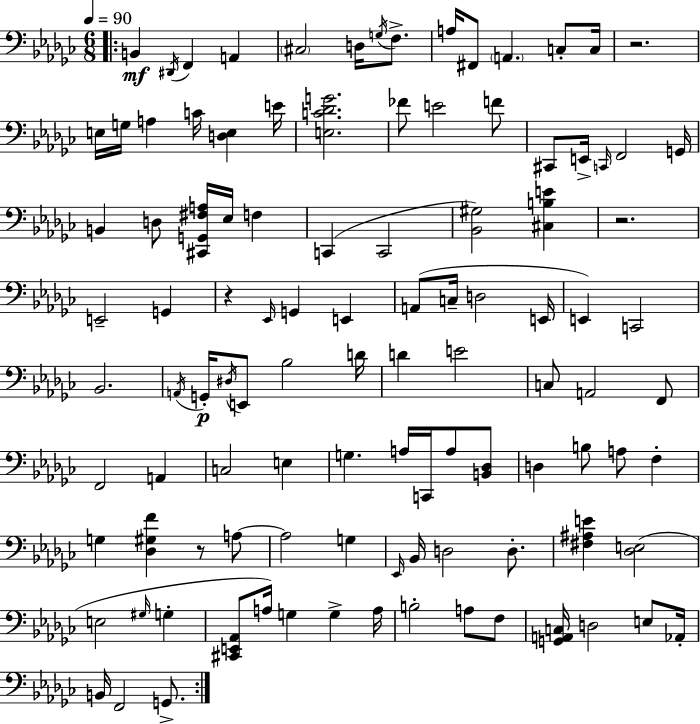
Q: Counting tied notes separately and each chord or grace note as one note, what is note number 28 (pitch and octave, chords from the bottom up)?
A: G2